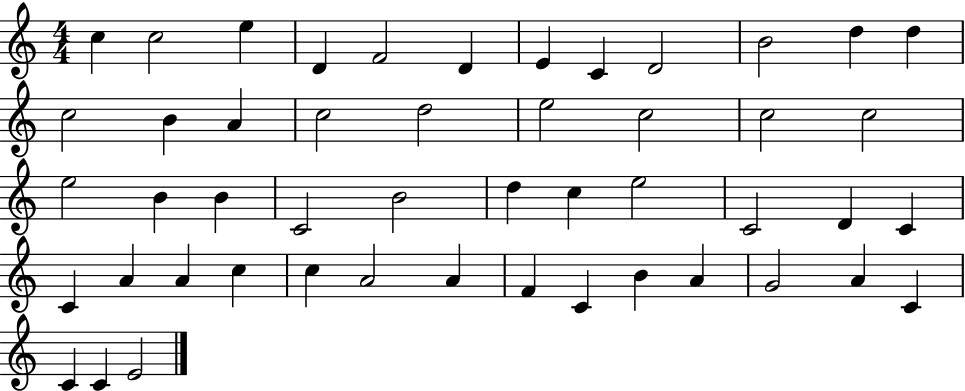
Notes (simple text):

C5/q C5/h E5/q D4/q F4/h D4/q E4/q C4/q D4/h B4/h D5/q D5/q C5/h B4/q A4/q C5/h D5/h E5/h C5/h C5/h C5/h E5/h B4/q B4/q C4/h B4/h D5/q C5/q E5/h C4/h D4/q C4/q C4/q A4/q A4/q C5/q C5/q A4/h A4/q F4/q C4/q B4/q A4/q G4/h A4/q C4/q C4/q C4/q E4/h